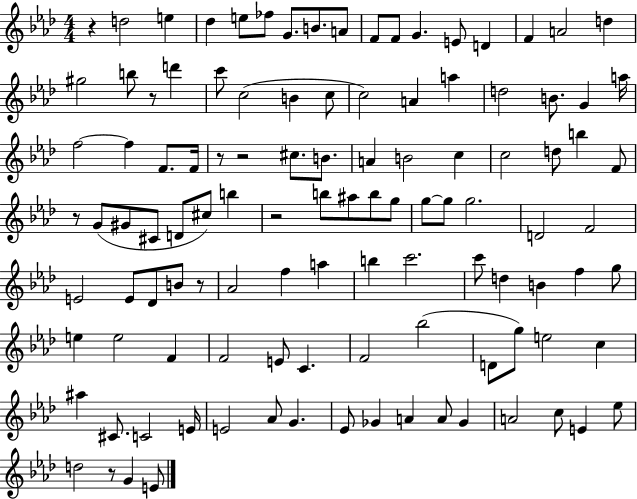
X:1
T:
M:4/4
L:1/8
K:Ab
z2 =d4 =e2 | d2 =e _f G3/2 =B3/2 =A | F F G3 =E =D2 | F2 =A4 =d2 |
^g4 =b z =d'2 | c' (c4 =B2 c | c4) =A2 =a2 | =d4 =B3/2 G2 =a/2 |
f4- f2 F3/2 F/2 | z z4 ^c3/2 =B3/2 | =A2 =B4 c2 | c4 =d =b2 F |
z (G ^G ^C =D ^c) =b2 | z4 =b ^a =b g | g- g g6 | =D4 F4 |
=E4 =E D =B z | A4 f2 =a2 | =b2 c'6 | c' =d2 =B2 f2 g |
=e2 =e4 F2 | F4 =E C3 | F4 (b4 | =D g) =e4 c2 |
^a2 ^C3/2 =C4 =E/2 | =E4 A G3 | E _G2 =A2 =A _G2 | =A4 c =E2 _e |
=d4 z G2 =E |]